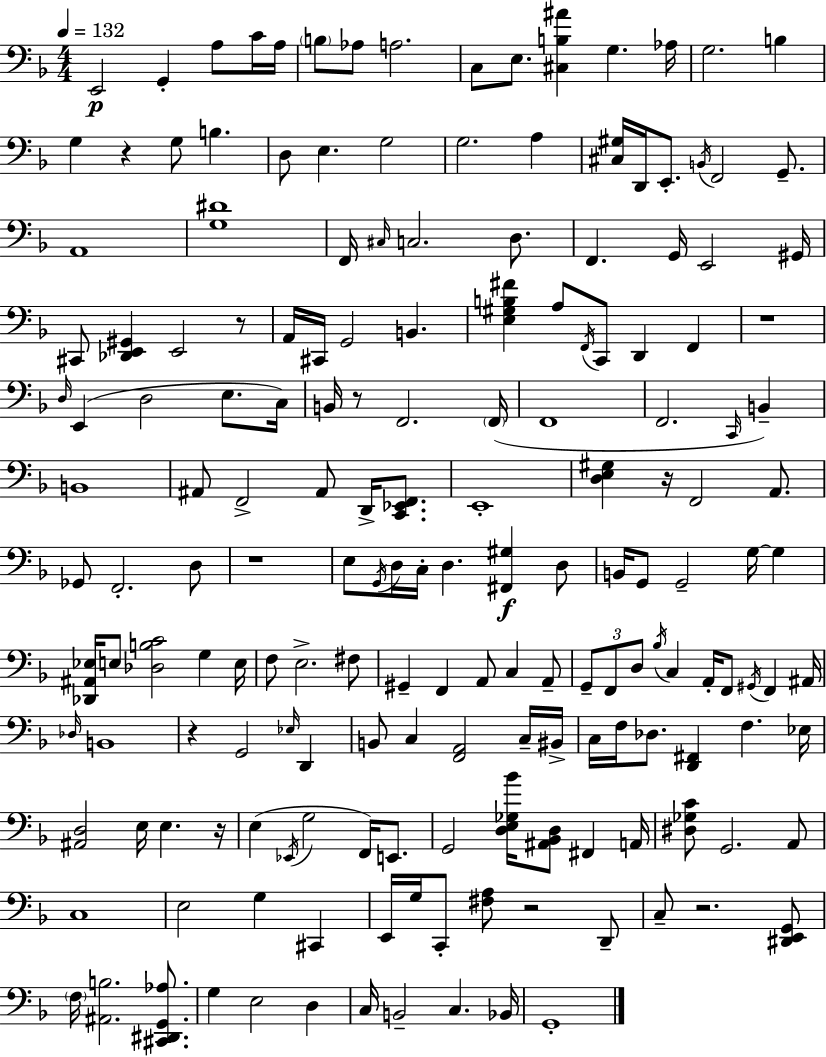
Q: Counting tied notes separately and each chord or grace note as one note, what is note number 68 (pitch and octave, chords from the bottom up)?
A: A#2